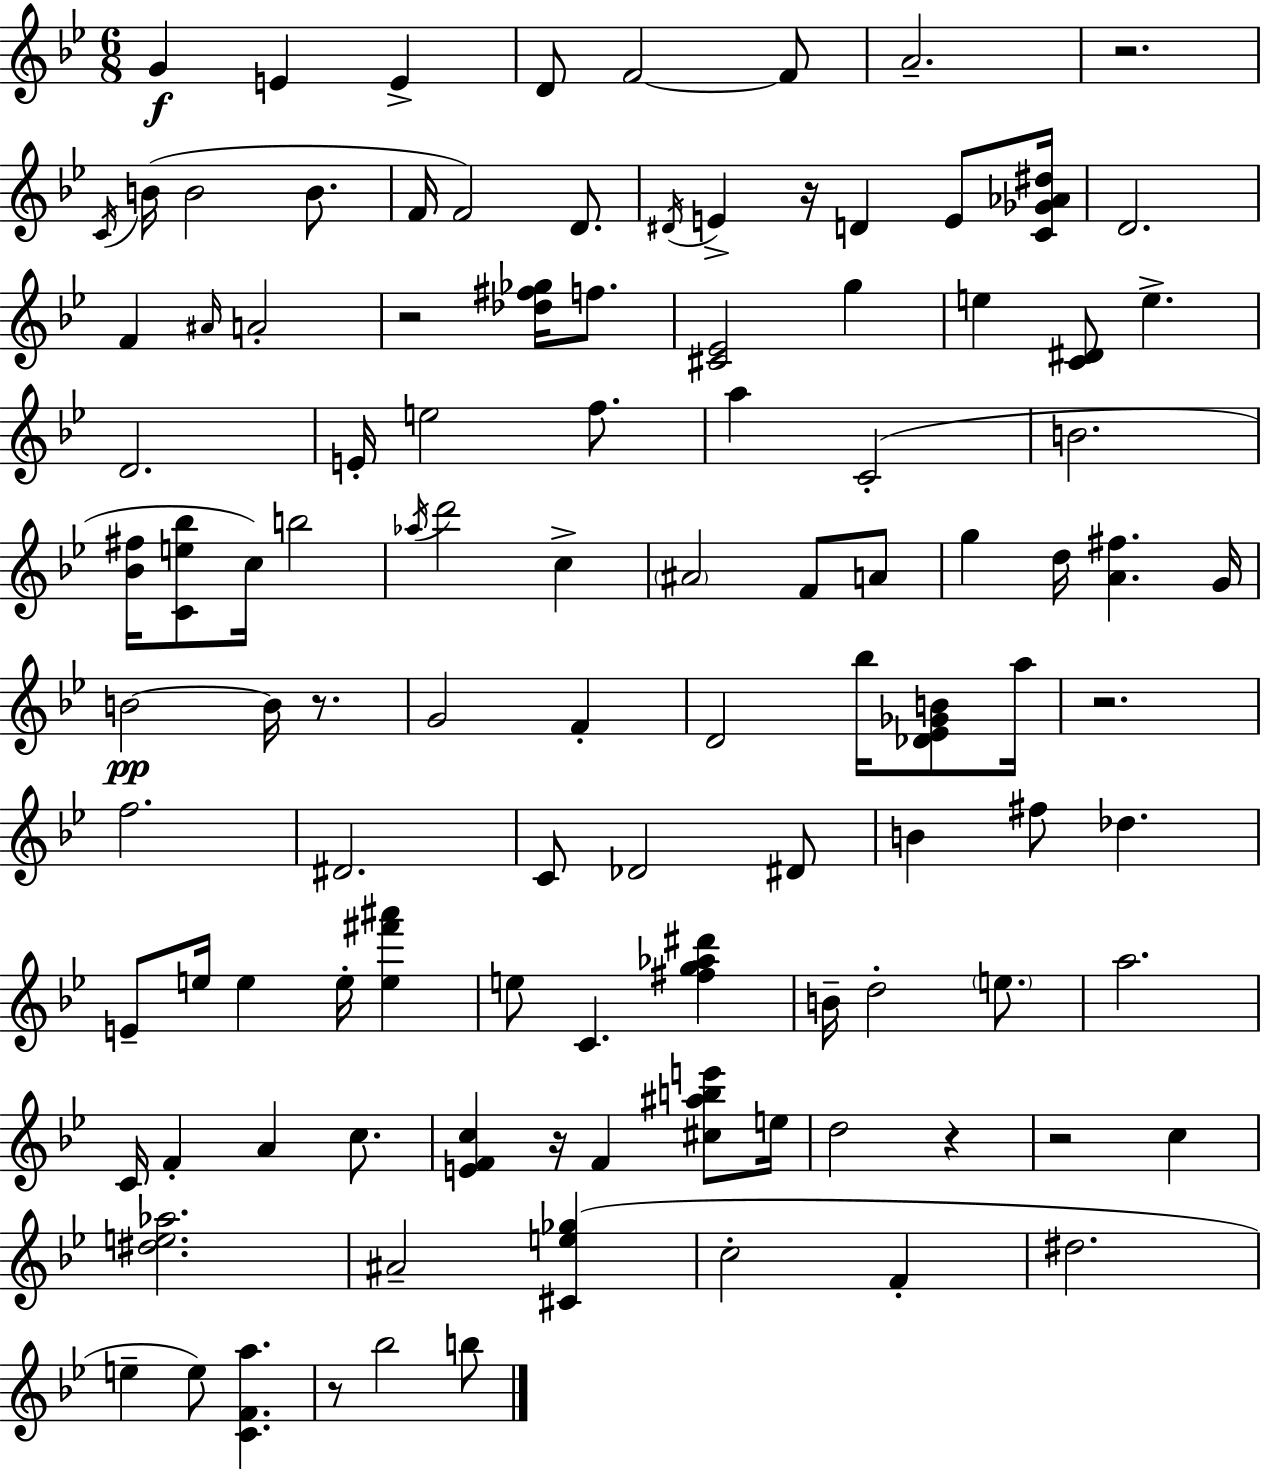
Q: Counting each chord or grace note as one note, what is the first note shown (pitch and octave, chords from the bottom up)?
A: G4